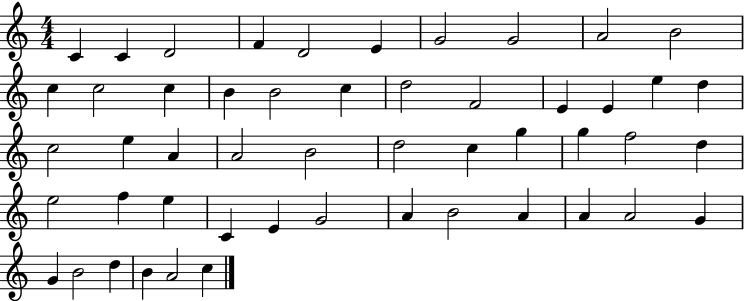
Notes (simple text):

C4/q C4/q D4/h F4/q D4/h E4/q G4/h G4/h A4/h B4/h C5/q C5/h C5/q B4/q B4/h C5/q D5/h F4/h E4/q E4/q E5/q D5/q C5/h E5/q A4/q A4/h B4/h D5/h C5/q G5/q G5/q F5/h D5/q E5/h F5/q E5/q C4/q E4/q G4/h A4/q B4/h A4/q A4/q A4/h G4/q G4/q B4/h D5/q B4/q A4/h C5/q